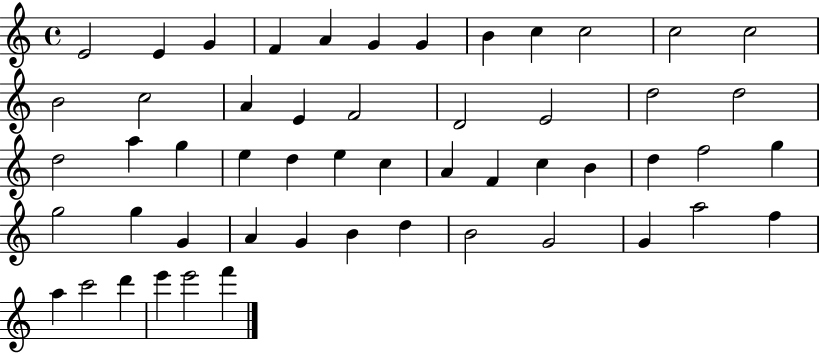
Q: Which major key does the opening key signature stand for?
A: C major